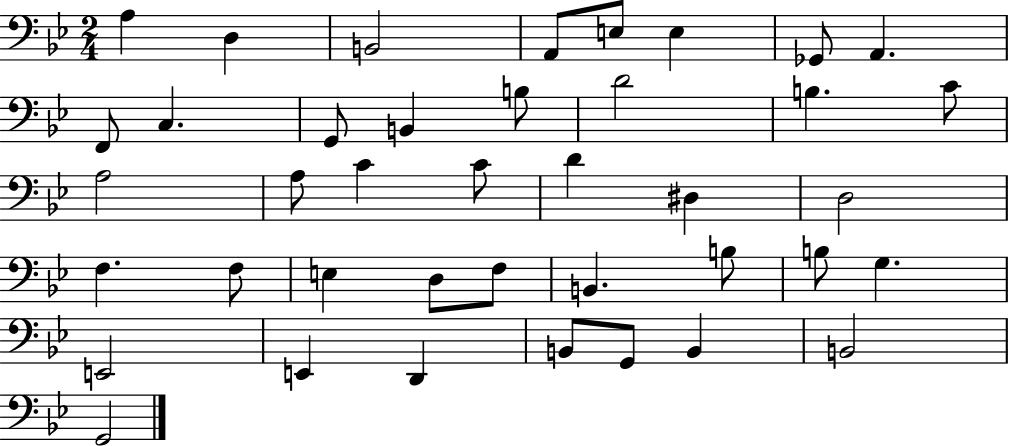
A3/q D3/q B2/h A2/e E3/e E3/q Gb2/e A2/q. F2/e C3/q. G2/e B2/q B3/e D4/h B3/q. C4/e A3/h A3/e C4/q C4/e D4/q D#3/q D3/h F3/q. F3/e E3/q D3/e F3/e B2/q. B3/e B3/e G3/q. E2/h E2/q D2/q B2/e G2/e B2/q B2/h G2/h